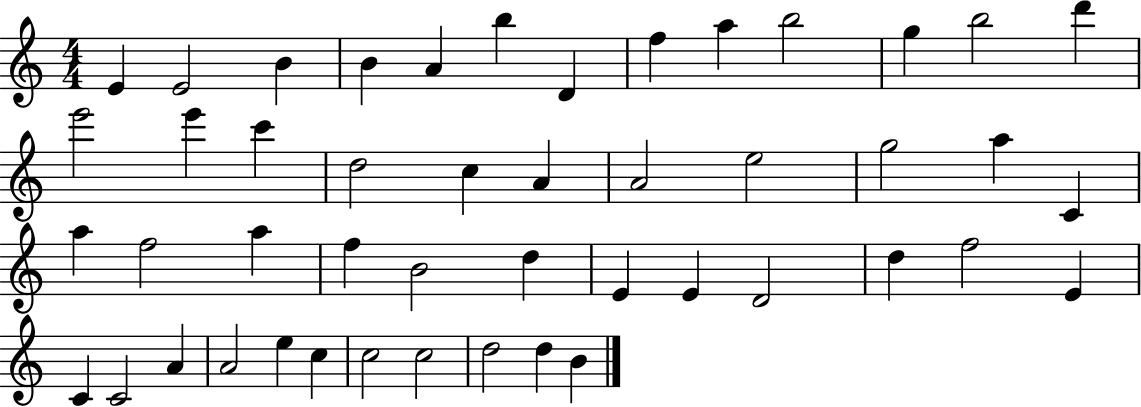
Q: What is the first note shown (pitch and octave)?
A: E4